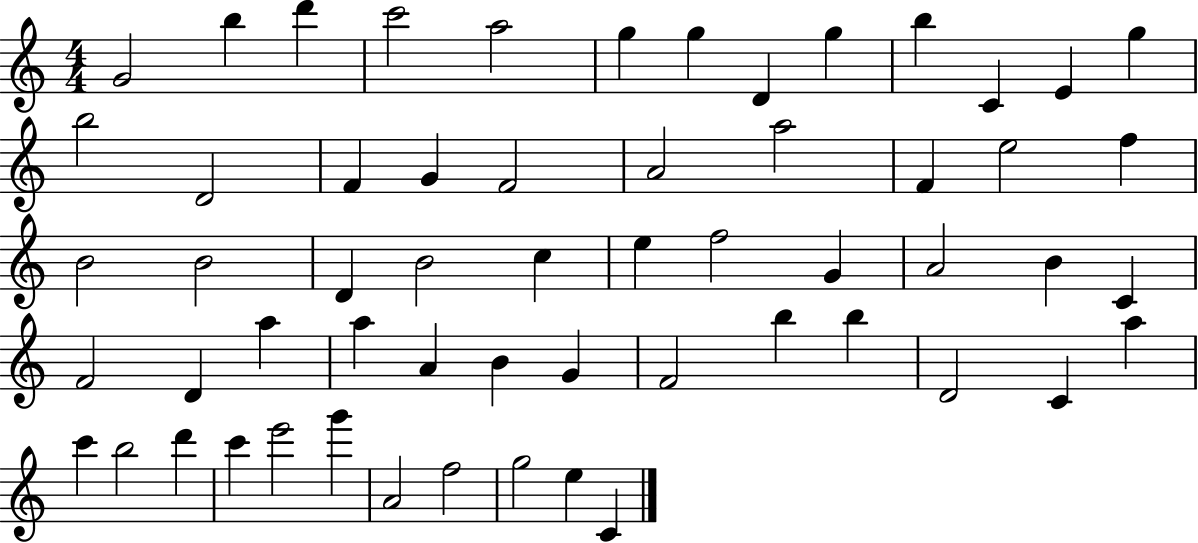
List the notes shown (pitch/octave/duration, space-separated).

G4/h B5/q D6/q C6/h A5/h G5/q G5/q D4/q G5/q B5/q C4/q E4/q G5/q B5/h D4/h F4/q G4/q F4/h A4/h A5/h F4/q E5/h F5/q B4/h B4/h D4/q B4/h C5/q E5/q F5/h G4/q A4/h B4/q C4/q F4/h D4/q A5/q A5/q A4/q B4/q G4/q F4/h B5/q B5/q D4/h C4/q A5/q C6/q B5/h D6/q C6/q E6/h G6/q A4/h F5/h G5/h E5/q C4/q